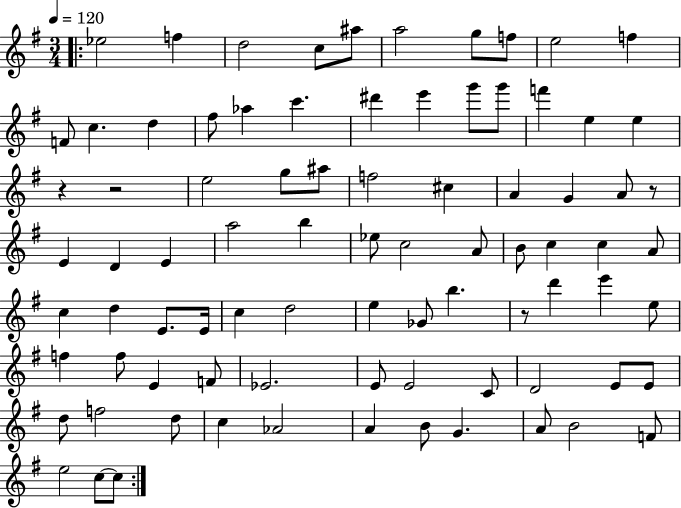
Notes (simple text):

Eb5/h F5/q D5/h C5/e A#5/e A5/h G5/e F5/e E5/h F5/q F4/e C5/q. D5/q F#5/e Ab5/q C6/q. D#6/q E6/q G6/e G6/e F6/q E5/q E5/q R/q R/h E5/h G5/e A#5/e F5/h C#5/q A4/q G4/q A4/e R/e E4/q D4/q E4/q A5/h B5/q Eb5/e C5/h A4/e B4/e C5/q C5/q A4/e C5/q D5/q E4/e. E4/s C5/q D5/h E5/q Gb4/e B5/q. R/e D6/q E6/q E5/e F5/q F5/e E4/q F4/e Eb4/h. E4/e E4/h C4/e D4/h E4/e E4/e D5/e F5/h D5/e C5/q Ab4/h A4/q B4/e G4/q. A4/e B4/h F4/e E5/h C5/e C5/e